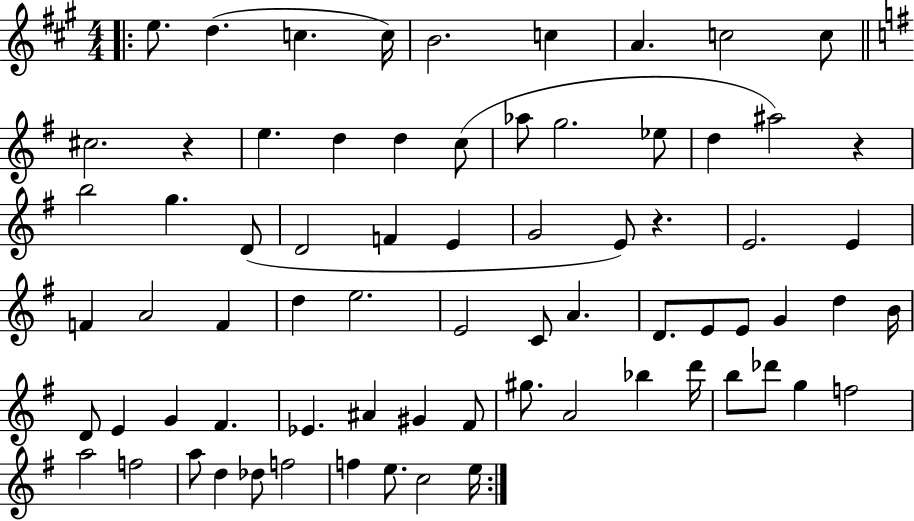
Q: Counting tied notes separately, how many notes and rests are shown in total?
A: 72